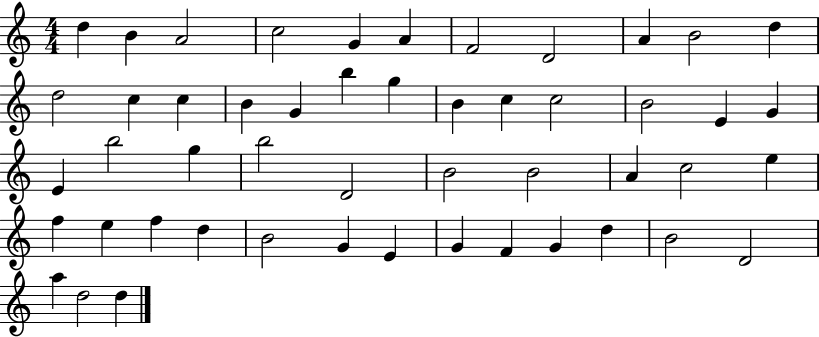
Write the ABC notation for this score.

X:1
T:
M:4/4
L:1/8
K:C
d2 B2 A4 | c4 G2 A2 | F4 D4 | A2 B4 d2 |
d4 c2 c2 | B2 G2 b2 g2 | B2 c2 c4 | B4 E2 G2 |
E2 b4 g2 | b4 D4 | B4 B4 | A2 c4 e2 |
f2 e2 f2 d2 | B4 G2 E2 | G2 F2 G2 d2 | B4 D4 |
a2 d4 d2 |]